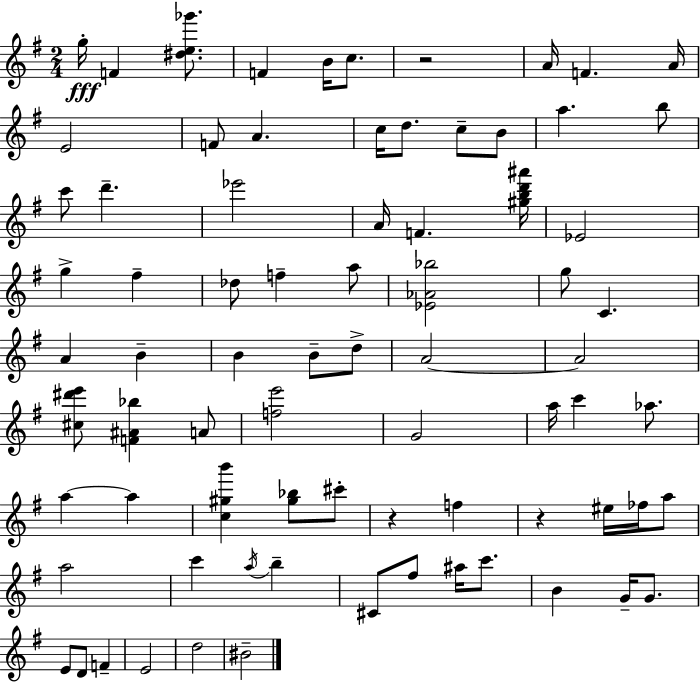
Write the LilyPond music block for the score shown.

{
  \clef treble
  \numericTimeSignature
  \time 2/4
  \key e \minor
  g''16-.\fff f'4 <dis'' e'' ges'''>8. | f'4 b'16 c''8. | r2 | a'16 f'4. a'16 | \break e'2 | f'8 a'4. | c''16 d''8. c''8-- b'8 | a''4. b''8 | \break c'''8 d'''4.-- | ees'''2 | a'16 f'4. <gis'' b'' d''' ais'''>16 | ees'2 | \break g''4-> fis''4-- | des''8 f''4-- a''8 | <ees' aes' bes''>2 | g''8 c'4. | \break a'4 b'4-- | b'4 b'8-- d''8-> | a'2~ | a'2 | \break <cis'' dis''' e'''>8 <f' ais' bes''>4 a'8 | <f'' e'''>2 | g'2 | a''16 c'''4 aes''8. | \break a''4~ a''4 | <c'' gis'' b'''>4 <gis'' bes''>8 cis'''8-. | r4 f''4 | r4 eis''16 fes''16 a''8 | \break a''2 | c'''4 \acciaccatura { a''16 } b''4-- | cis'8 fis''8 ais''16 c'''8. | b'4 g'16-- g'8. | \break e'8 d'8 f'4-- | e'2 | d''2 | bis'2-- | \break \bar "|."
}